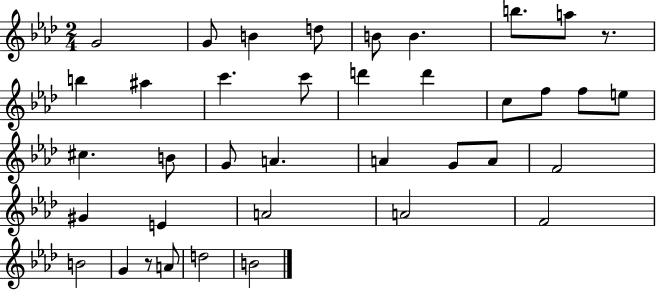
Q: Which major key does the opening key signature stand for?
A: Ab major